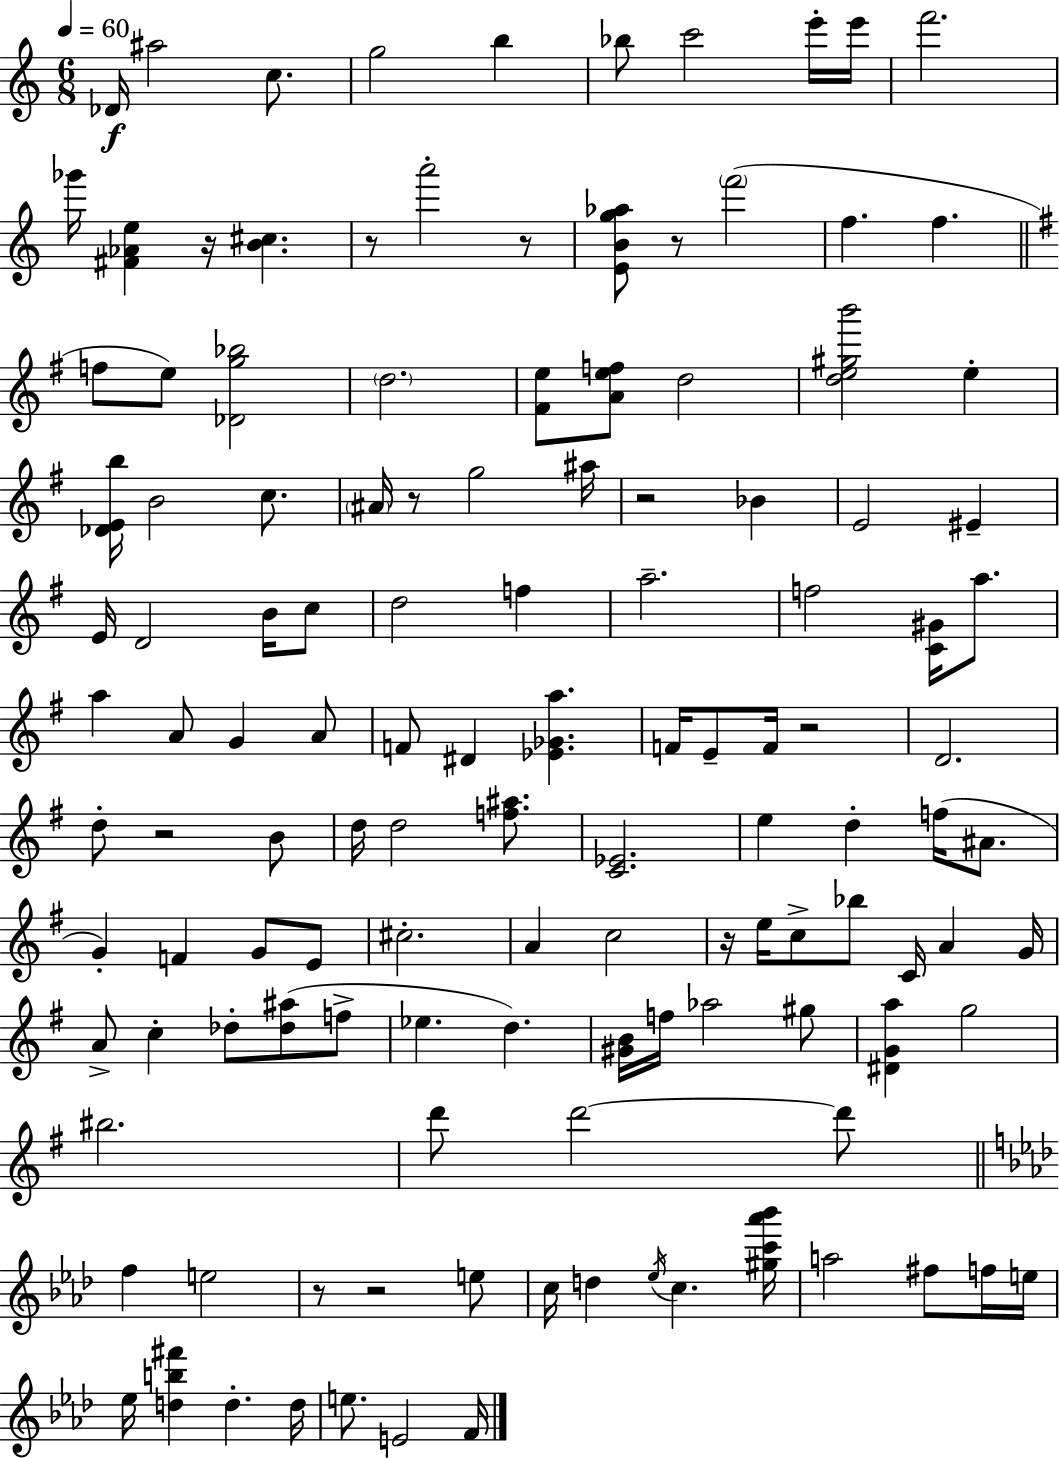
X:1
T:
M:6/8
L:1/8
Q:1/4=60
K:Am
!f!_D/2 ^a4 c3/2 | g4 b2 | _b c'4 .e'/2 e'/2 | f'6 |
_g'/2 [^F_Ae]2 z/2 [B^c]3 | z .a'4 z | [EBg_a] z (f'4 | f3 f3 ||
K:G
=f e) [_Dg_b]4 | d6 | [Fe] [Ae=f] d4 | [de^gb']4 .e2 |
[_DEb]/2 B4 c3/2 | ^A/2 z g4 ^a/2 | z4 _B2 | E4 !tenuto!^E2 |
E/2 D4 B/2 c | d4 =f2 | !tenuto!a6 | =f4 [C^G]/2 a3/2 |
a2 A G2 A | =F ^D2 [_E_Ga]3 | =F/2 !tenuto!E =F/2 z4 | D6 |
.d z4 B | d/2 d4 [=f^a]3/2 | [C_E]6 | e2 .d2 (=f/2 ^A3/2 |
.G2) =F2 G E | .^c6 | A2 c4 | z/2 e/2 !accent!c _b C/2 A2 G/2 |
!accent!A .c2 ._d ([_d^a] !accent!=f | _e3 d3) | [^GB]/2 =f/2 _a4 ^g | [^DGa]2 g4 |
^b6 | d' d'4- d' ||
K:Fm
f2 =e4 | z z4 =e | c/2 =d2 {/e/2} c3 [^gc'a'b']/2 | =a4 ^f =f/2 =e/2 |
e/2 [=d=b^f']2 .=d3 =d/2 | =e3/2 =E4 F/2 |]